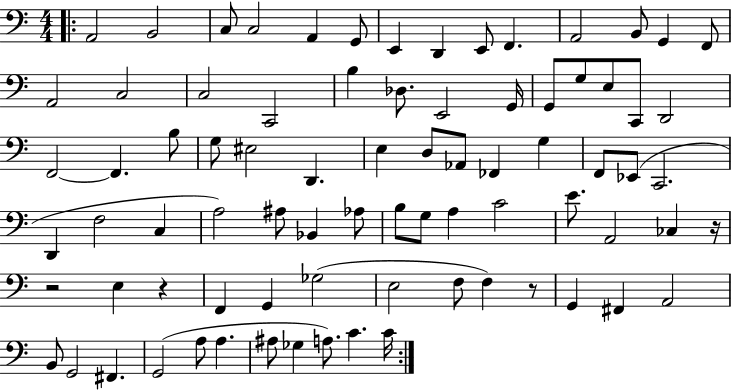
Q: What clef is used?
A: bass